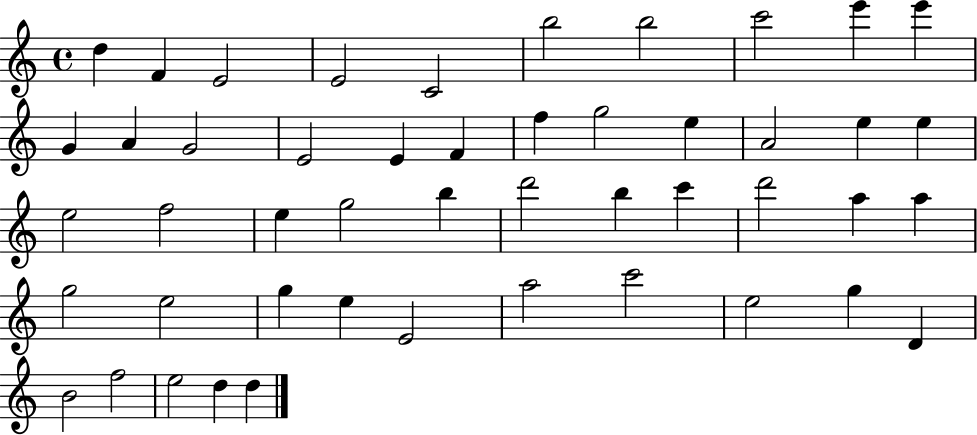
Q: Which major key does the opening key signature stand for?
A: C major